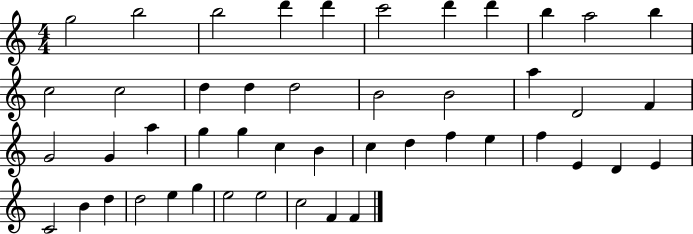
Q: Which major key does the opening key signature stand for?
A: C major